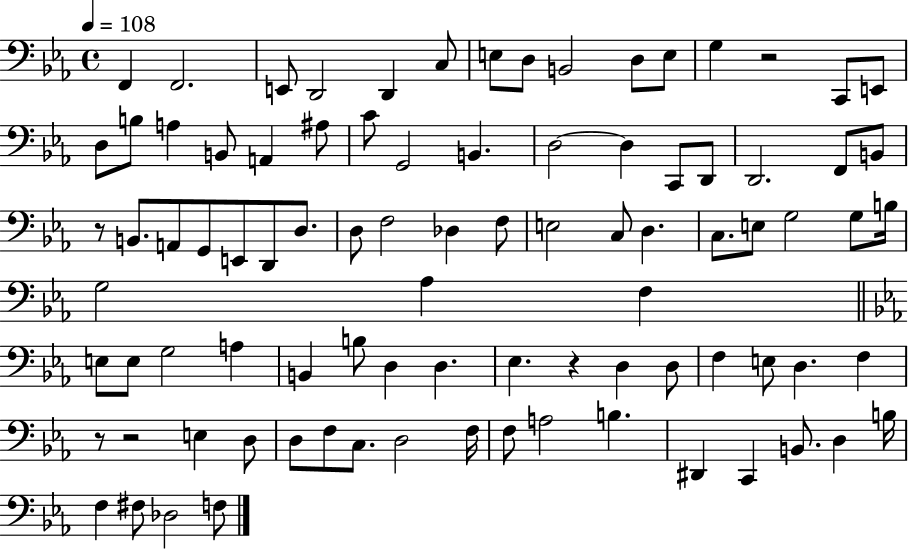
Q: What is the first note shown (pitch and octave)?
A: F2